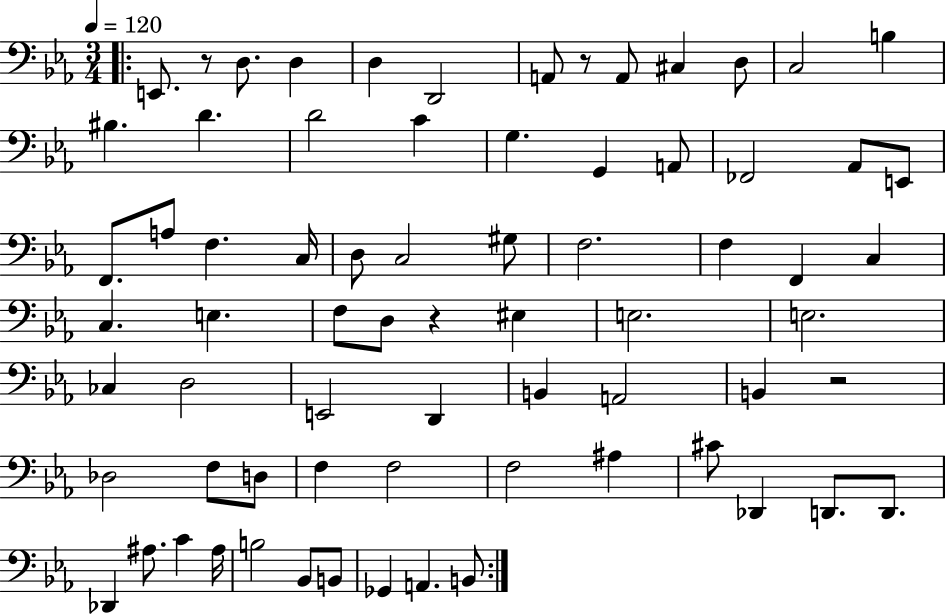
{
  \clef bass
  \numericTimeSignature
  \time 3/4
  \key ees \major
  \tempo 4 = 120
  \repeat volta 2 { \bar ".|:" e,8. r8 d8. d4 | d4 d,2 | a,8 r8 a,8 cis4 d8 | c2 b4 | \break bis4. d'4. | d'2 c'4 | g4. g,4 a,8 | fes,2 aes,8 e,8 | \break f,8. a8 f4. c16 | d8 c2 gis8 | f2. | f4 f,4 c4 | \break c4. e4. | f8 d8 r4 eis4 | e2. | e2. | \break ces4 d2 | e,2 d,4 | b,4 a,2 | b,4 r2 | \break des2 f8 d8 | f4 f2 | f2 ais4 | cis'8 des,4 d,8. d,8. | \break des,4 ais8. c'4 ais16 | b2 bes,8 b,8 | ges,4 a,4. b,8 | }
}